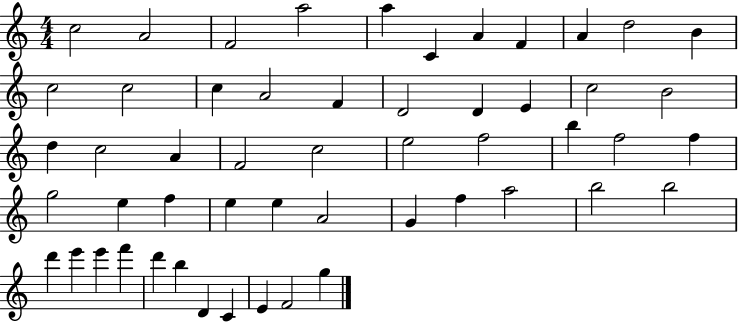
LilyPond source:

{
  \clef treble
  \numericTimeSignature
  \time 4/4
  \key c \major
  c''2 a'2 | f'2 a''2 | a''4 c'4 a'4 f'4 | a'4 d''2 b'4 | \break c''2 c''2 | c''4 a'2 f'4 | d'2 d'4 e'4 | c''2 b'2 | \break d''4 c''2 a'4 | f'2 c''2 | e''2 f''2 | b''4 f''2 f''4 | \break g''2 e''4 f''4 | e''4 e''4 a'2 | g'4 f''4 a''2 | b''2 b''2 | \break d'''4 e'''4 e'''4 f'''4 | d'''4 b''4 d'4 c'4 | e'4 f'2 g''4 | \bar "|."
}